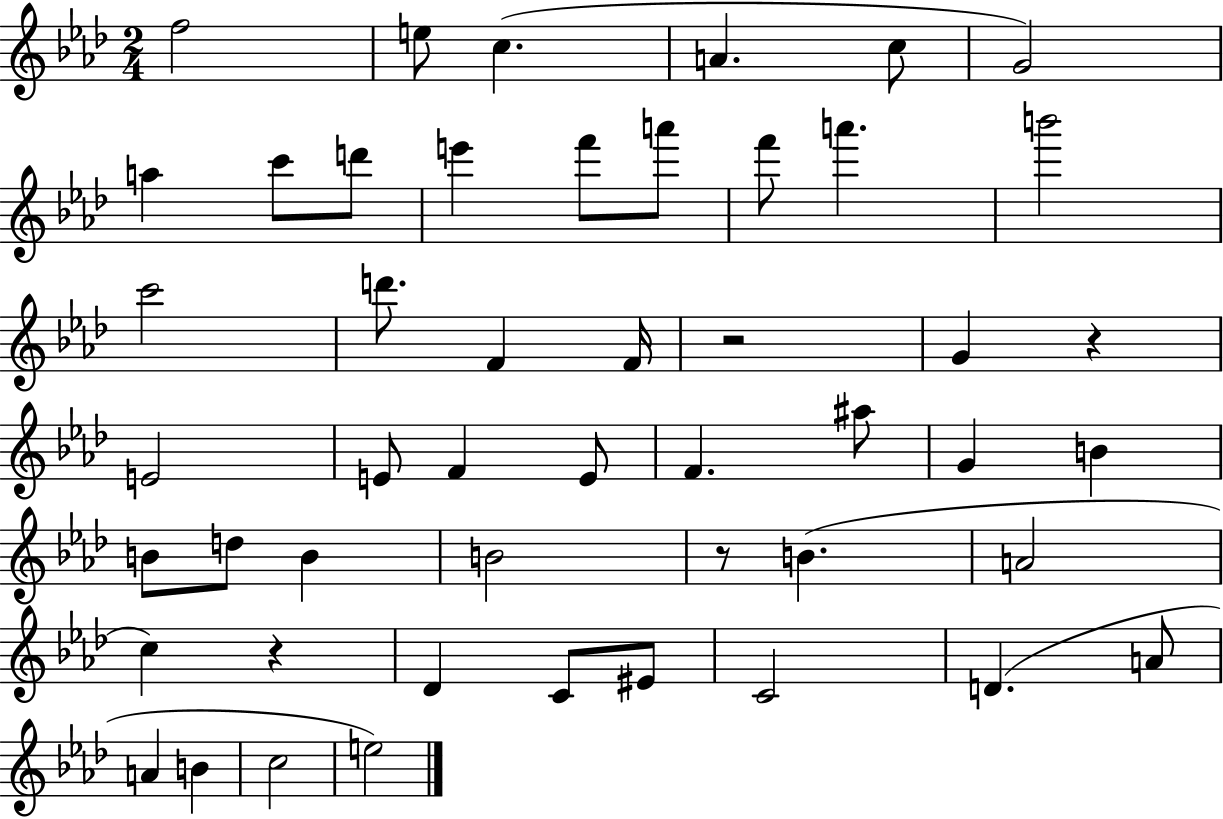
X:1
T:
M:2/4
L:1/8
K:Ab
f4 | =e (c3 | =A3 c | G4) |
=a2 c' =d' | =e'2 f' =a' | f' =a'3 | =b'4 |
c'4 | =d'3/2 F2 F/2 | z4 | G2 z2 |
=E4 | =E F2 =E | F3 ^a | G2 =B2 |
=B =d =B2 | =B4 | z (=B3 | =A4 |
c2) z2 | D2 C ^E | C4 | (=D3 =A |
=A2 =B2 | c4 | =e4) |]